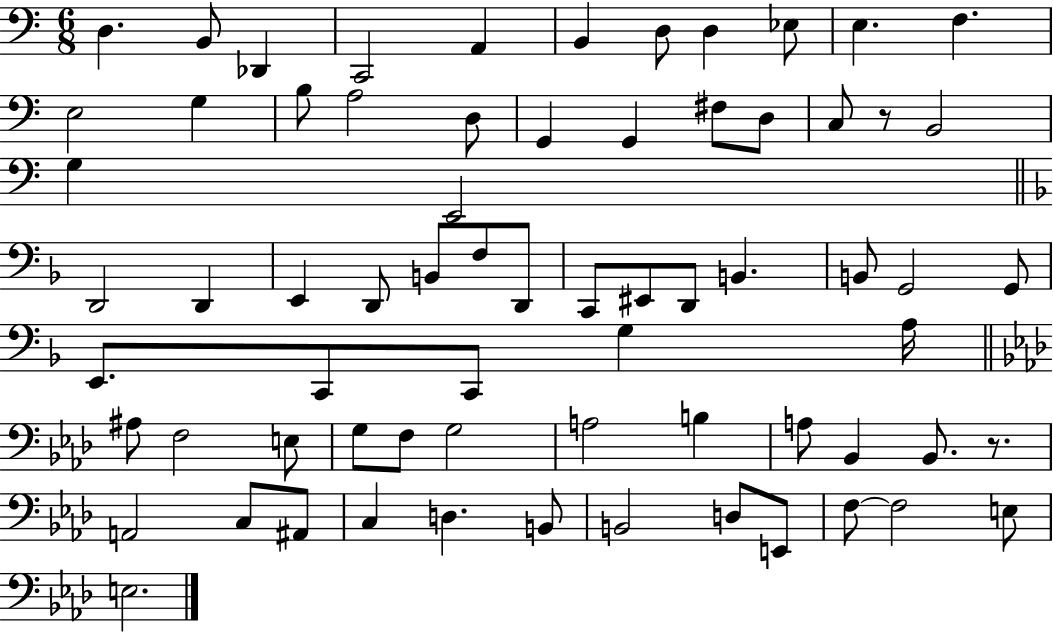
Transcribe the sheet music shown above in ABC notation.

X:1
T:
M:6/8
L:1/8
K:C clef=bass
D,3 B,, _D,,2 | C,,4 A,,2 | B,,2 D, D,2 _E, | E,3 F,3 |
E,4 G,2 | B, A,4 D, | G,,2 G,,2 ^F, D, | C, z B,,4 |
G,2 E,,4 ||
K:Dm clef=bass
D,,4 D,,2 | E,,2 D,, =B,, F, D,, | C,, ^E,, D,, =B,,3 | =B,, G,,4 G,, |
E,,3/2 C,, C,, G,2 A,/2 ||
K:Ab clef=bass
^A, F,4 =E, | G, F, G,4 | =A,4 =B,2 | =A, B,,2 B,,3/2 z3/2 |
=A,,4 C, ^A,, | C,2 =D,3 =B,, | =B,,4 =D, =E,, | F,- F,4 =E, |
=E,6 |]